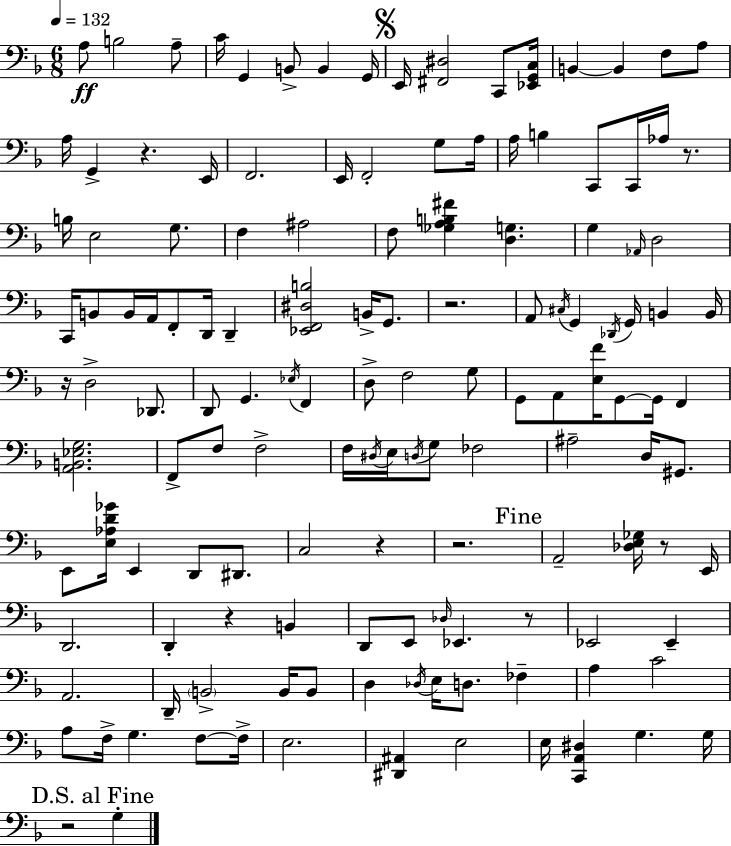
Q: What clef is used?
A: bass